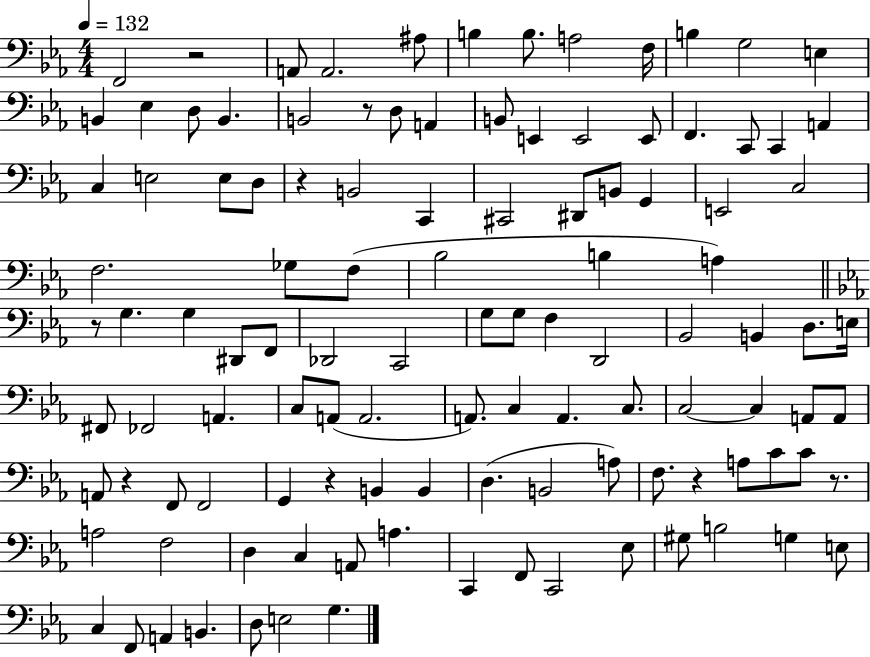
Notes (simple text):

F2/h R/h A2/e A2/h. A#3/e B3/q B3/e. A3/h F3/s B3/q G3/h E3/q B2/q Eb3/q D3/e B2/q. B2/h R/e D3/e A2/q B2/e E2/q E2/h E2/e F2/q. C2/e C2/q A2/q C3/q E3/h E3/e D3/e R/q B2/h C2/q C#2/h D#2/e B2/e G2/q E2/h C3/h F3/h. Gb3/e F3/e Bb3/h B3/q A3/q R/e G3/q. G3/q D#2/e F2/e Db2/h C2/h G3/e G3/e F3/q D2/h Bb2/h B2/q D3/e. E3/s F#2/e Fb2/h A2/q. C3/e A2/e A2/h. A2/e. C3/q A2/q. C3/e. C3/h C3/q A2/e A2/e A2/e R/q F2/e F2/h G2/q R/q B2/q B2/q D3/q. B2/h A3/e F3/e. R/q A3/e C4/e C4/e R/e. A3/h F3/h D3/q C3/q A2/e A3/q. C2/q F2/e C2/h Eb3/e G#3/e B3/h G3/q E3/e C3/q F2/e A2/q B2/q. D3/e E3/h G3/q.